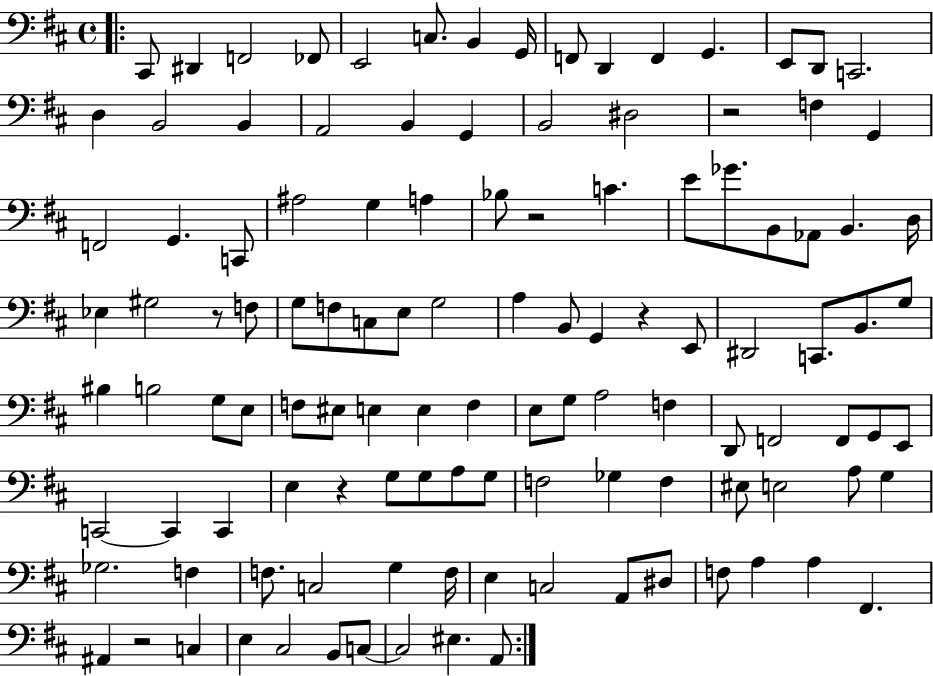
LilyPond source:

{
  \clef bass
  \time 4/4
  \defaultTimeSignature
  \key d \major
  \repeat volta 2 { \bar ".|:" cis,8 dis,4 f,2 fes,8 | e,2 c8. b,4 g,16 | f,8 d,4 f,4 g,4. | e,8 d,8 c,2. | \break d4 b,2 b,4 | a,2 b,4 g,4 | b,2 dis2 | r2 f4 g,4 | \break f,2 g,4. c,8 | ais2 g4 a4 | bes8 r2 c'4. | e'8 ges'8. b,8 aes,8 b,4. d16 | \break ees4 gis2 r8 f8 | g8 f8 c8 e8 g2 | a4 b,8 g,4 r4 e,8 | dis,2 c,8. b,8. g8 | \break bis4 b2 g8 e8 | f8 eis8 e4 e4 f4 | e8 g8 a2 f4 | d,8 f,2 f,8 g,8 e,8 | \break c,2~ c,4 c,4 | e4 r4 g8 g8 a8 g8 | f2 ges4 f4 | eis8 e2 a8 g4 | \break ges2. f4 | f8. c2 g4 f16 | e4 c2 a,8 dis8 | f8 a4 a4 fis,4. | \break ais,4 r2 c4 | e4 cis2 b,8 c8~ | c2 eis4. a,8 | }
}